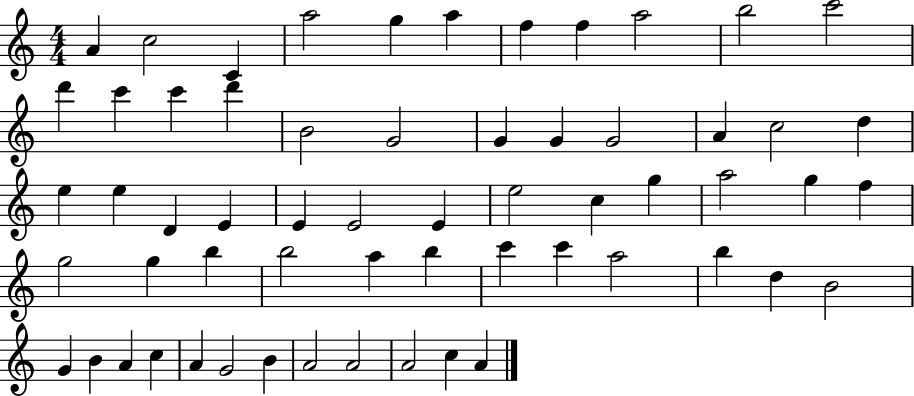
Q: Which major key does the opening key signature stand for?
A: C major